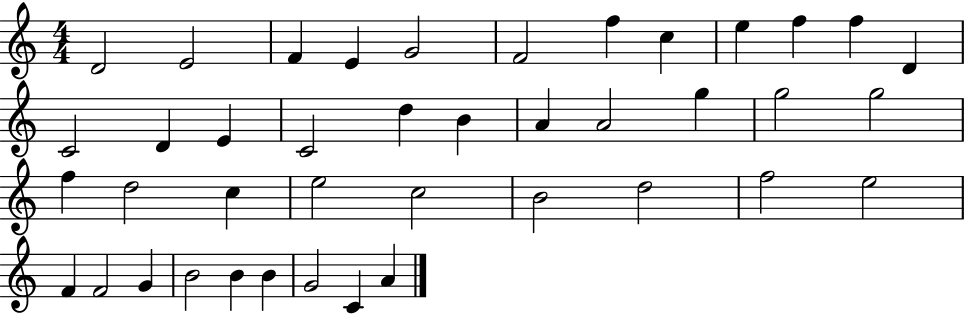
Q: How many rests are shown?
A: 0